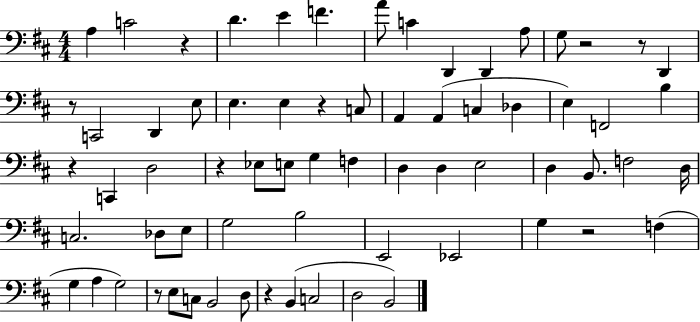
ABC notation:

X:1
T:
M:4/4
L:1/8
K:D clef=bass
A,2 =C4 z2 | D3 E2 =F3 | A =C2 D,,2 D,,2 A, | G, z4 z D,,2 |
z =C,,4 D,,2 E, | E,3 E,2 z2 =C, | A,,2 (A,,2 =C,2 _D,2 | E,2) =F,,4 B,2 |
z2 =C,,2 D,4 | z2 _E, =E, G,2 =F,2 | D,2 D,2 E,4 | D,2 B,,3/2 =F,4 D,/2 |
=C,6 _D, E, | G,4 B,4 | E,,4 _E,,4 | G,2 z4 (=F,2 |
G,2 A,2 G,4) | z E, =C, B,,4 D, | z2 (B,,2 =C,4 | D,4 B,,4) |]